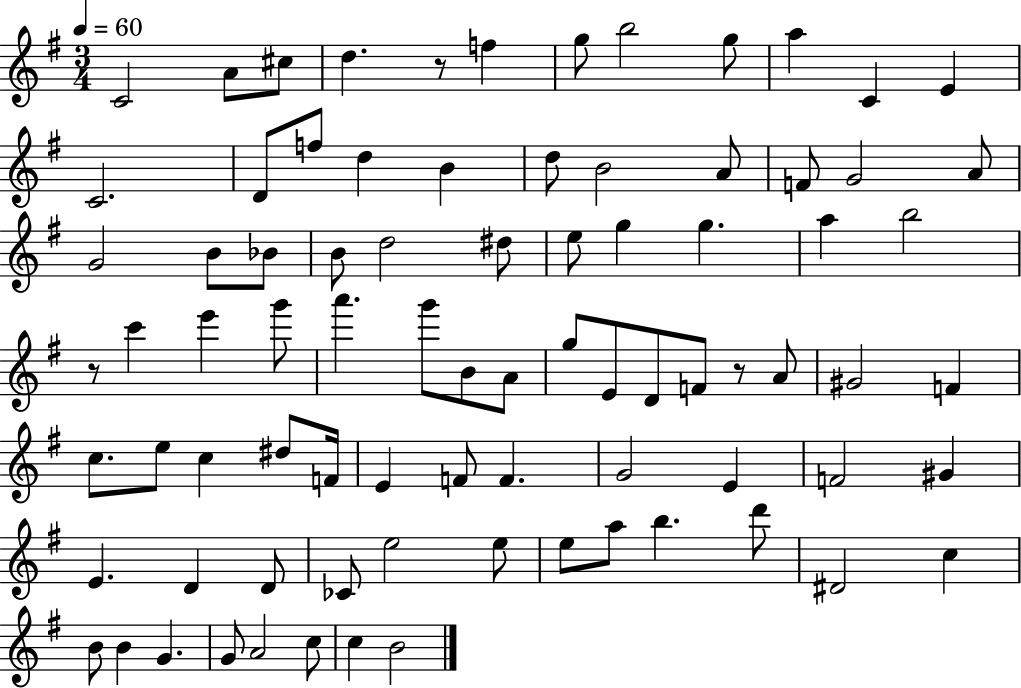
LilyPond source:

{
  \clef treble
  \numericTimeSignature
  \time 3/4
  \key g \major
  \tempo 4 = 60
  c'2 a'8 cis''8 | d''4. r8 f''4 | g''8 b''2 g''8 | a''4 c'4 e'4 | \break c'2. | d'8 f''8 d''4 b'4 | d''8 b'2 a'8 | f'8 g'2 a'8 | \break g'2 b'8 bes'8 | b'8 d''2 dis''8 | e''8 g''4 g''4. | a''4 b''2 | \break r8 c'''4 e'''4 g'''8 | a'''4. g'''8 b'8 a'8 | g''8 e'8 d'8 f'8 r8 a'8 | gis'2 f'4 | \break c''8. e''8 c''4 dis''8 f'16 | e'4 f'8 f'4. | g'2 e'4 | f'2 gis'4 | \break e'4. d'4 d'8 | ces'8 e''2 e''8 | e''8 a''8 b''4. d'''8 | dis'2 c''4 | \break b'8 b'4 g'4. | g'8 a'2 c''8 | c''4 b'2 | \bar "|."
}